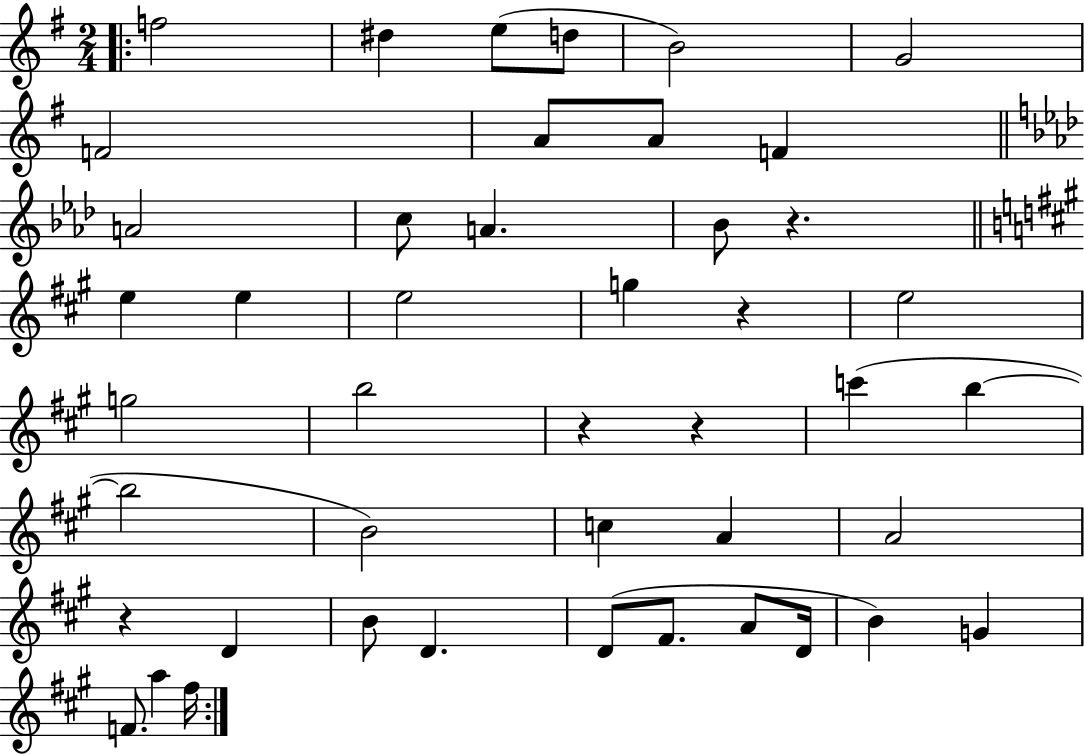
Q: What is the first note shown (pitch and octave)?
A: F5